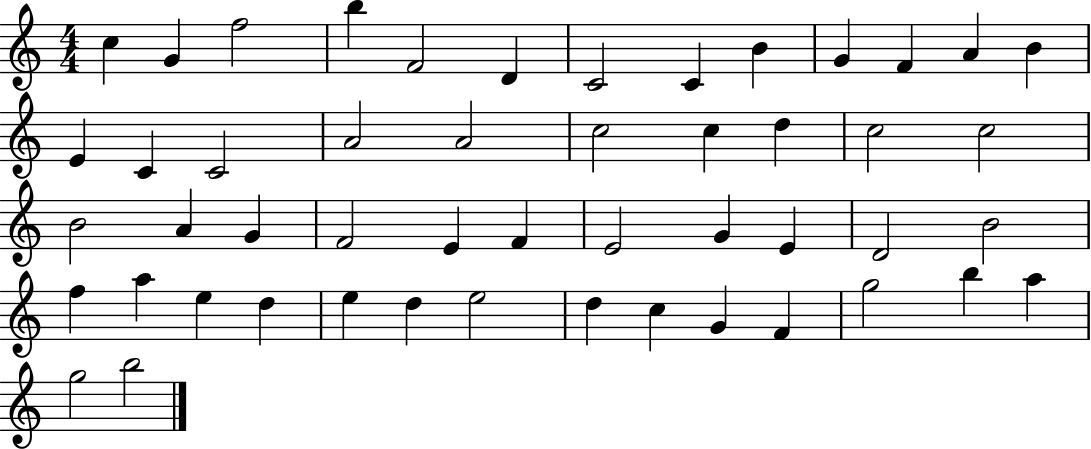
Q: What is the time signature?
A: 4/4